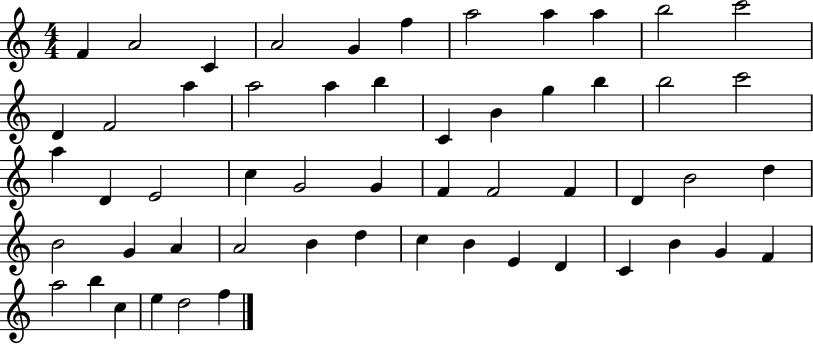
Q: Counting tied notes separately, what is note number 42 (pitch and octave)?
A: C5